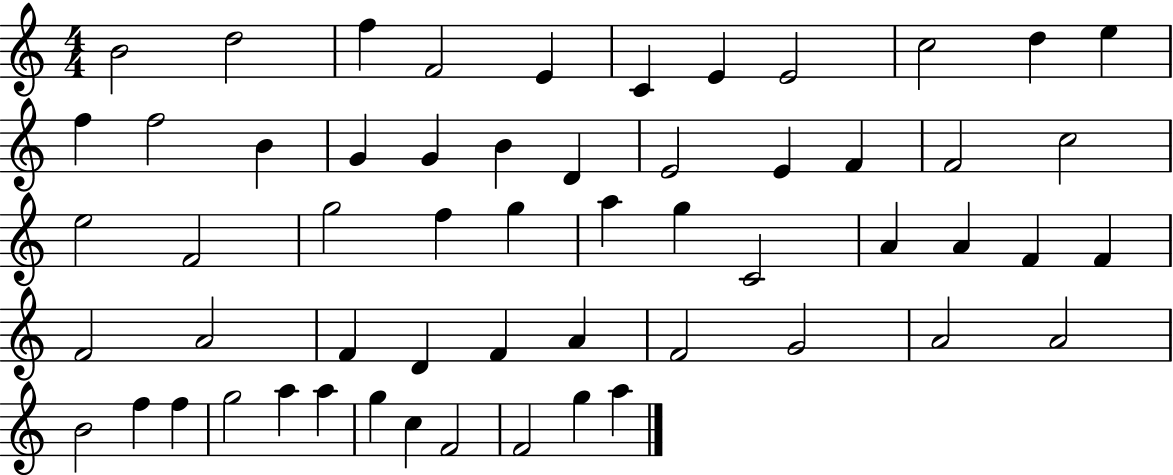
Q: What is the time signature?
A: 4/4